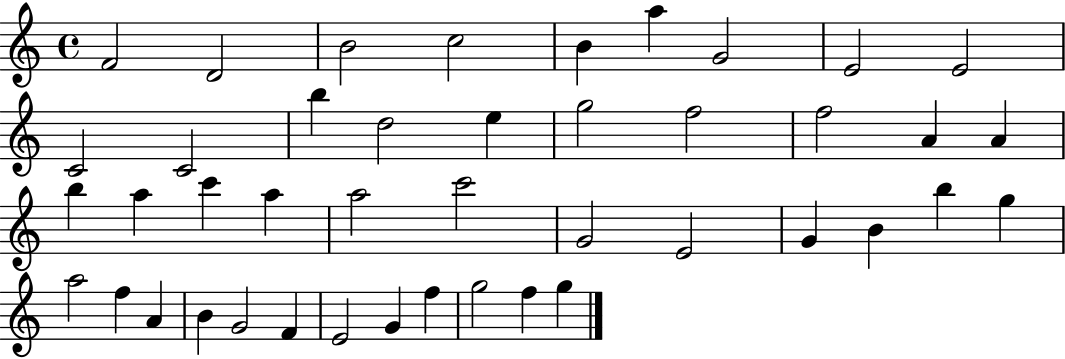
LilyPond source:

{
  \clef treble
  \time 4/4
  \defaultTimeSignature
  \key c \major
  f'2 d'2 | b'2 c''2 | b'4 a''4 g'2 | e'2 e'2 | \break c'2 c'2 | b''4 d''2 e''4 | g''2 f''2 | f''2 a'4 a'4 | \break b''4 a''4 c'''4 a''4 | a''2 c'''2 | g'2 e'2 | g'4 b'4 b''4 g''4 | \break a''2 f''4 a'4 | b'4 g'2 f'4 | e'2 g'4 f''4 | g''2 f''4 g''4 | \break \bar "|."
}